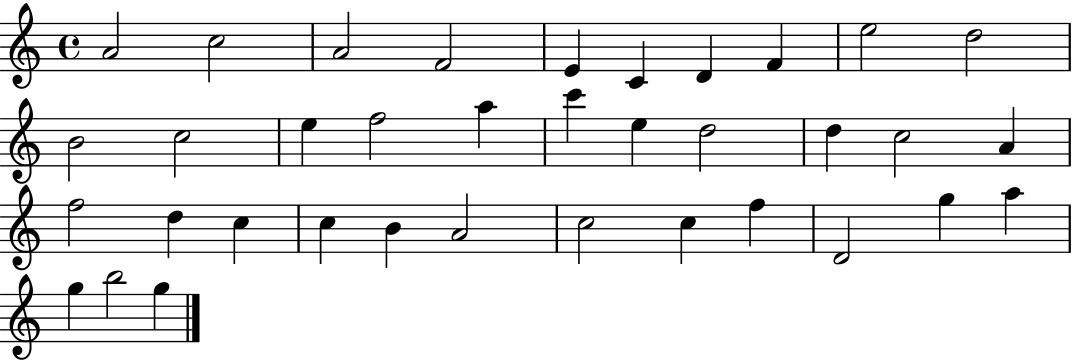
{
  \clef treble
  \time 4/4
  \defaultTimeSignature
  \key c \major
  a'2 c''2 | a'2 f'2 | e'4 c'4 d'4 f'4 | e''2 d''2 | \break b'2 c''2 | e''4 f''2 a''4 | c'''4 e''4 d''2 | d''4 c''2 a'4 | \break f''2 d''4 c''4 | c''4 b'4 a'2 | c''2 c''4 f''4 | d'2 g''4 a''4 | \break g''4 b''2 g''4 | \bar "|."
}